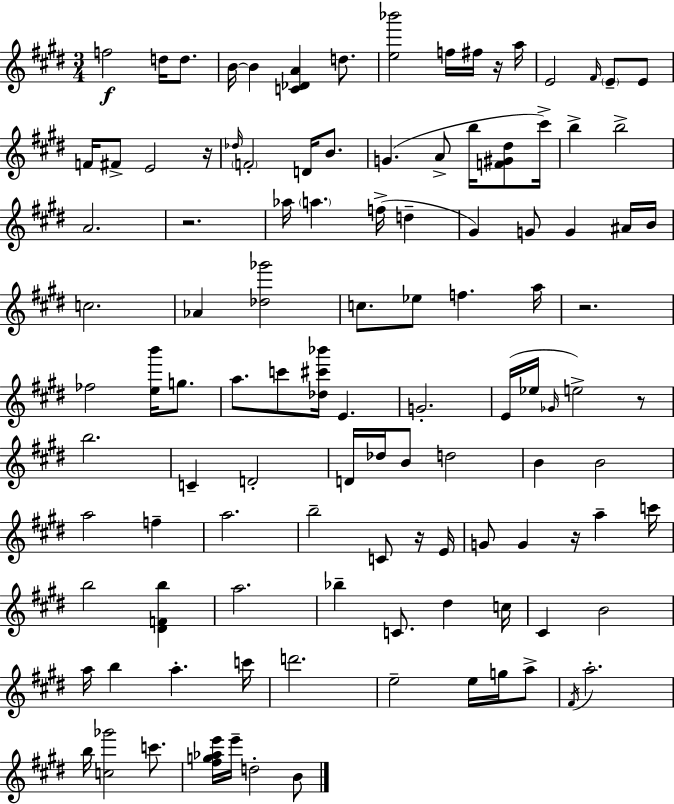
{
  \clef treble
  \numericTimeSignature
  \time 3/4
  \key e \major
  f''2\f d''16 d''8. | b'16~ b'4 <c' des' a'>4 d''8. | <e'' bes'''>2 f''16 fis''16 r16 a''16 | e'2 \grace { fis'16 } \parenthesize e'8-- e'8 | \break f'16 fis'8-> e'2 r16 | \grace { des''16 } \parenthesize f'2-. d'16 b'8. | g'4.( a'8-> b''16 <f' gis' dis''>8 cis'''16->) | b''4-> b''2-> | \break a'2. | r2. | aes''16 \parenthesize a''4. f''16->( d''4-- | gis'4) g'8 g'4 ais'16 b'16 | \break c''2. | aes'4 <des'' ges'''>2 | c''8. ees''8 f''4. a''16 | r2. | \break fes''2 <e'' b'''>16 g''8. | a''8. c'''8 <des'' cis''' bes'''>16 e'4. | g'2.-. | e'16( ees''16 \grace { ges'16 } e''2->) r8 | \break b''2. | c'4-- d'2-. | d'16 des''16 b'8 d''2 | b'4 b'2 | \break a''2 f''4-- | a''2. | b''2-- c'8 r16 e'16 | g'8 g'4 r16 a''4-- c'''16 | \break b''2 <dis' f' b''>4 | a''2. | bes''4-- c'8. dis''4 c''16 | cis'4 b'2 | \break a''16 b''4 a''4.-. c'''16 | d'''2. | e''2-- e''16 g''16 a''8-> | \acciaccatura { fis'16 } a''2.-. | \break b''16 <c'' ges'''>2 c'''8. | <fis'' g'' aes'' e'''>16 e'''16-- d''2-. b'8 | \bar "|."
}